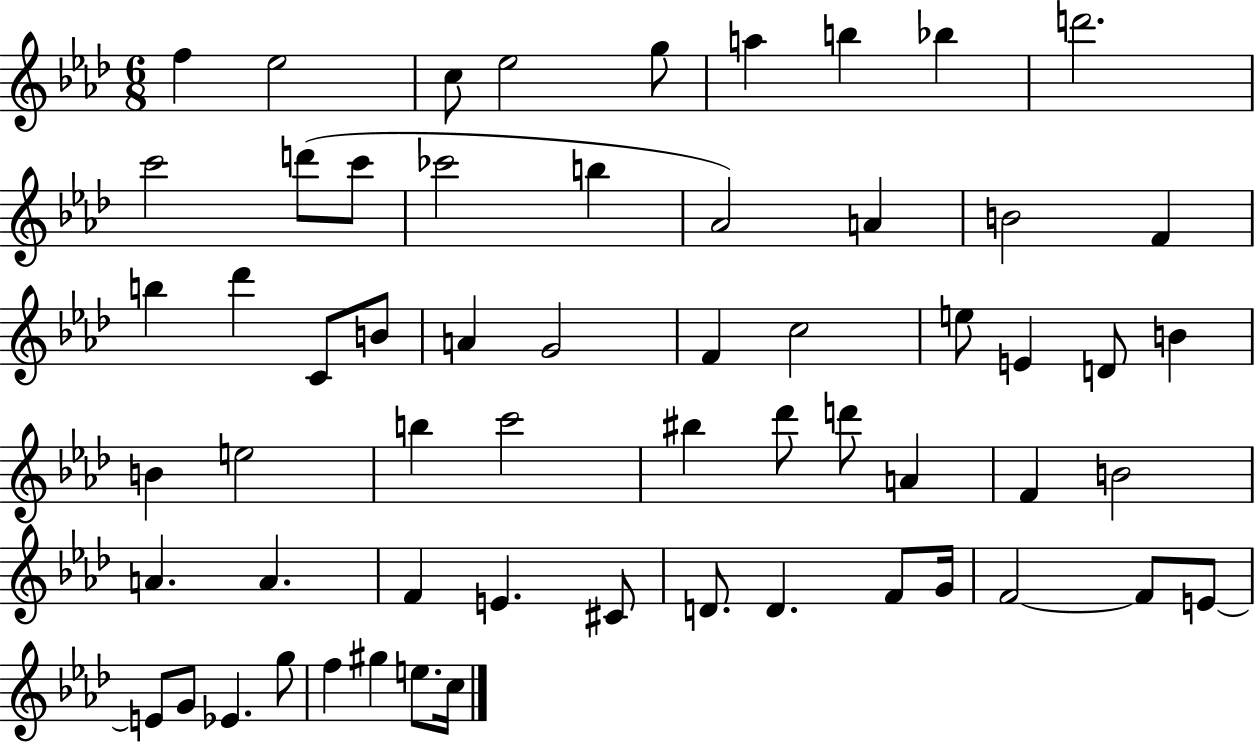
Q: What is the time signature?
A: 6/8